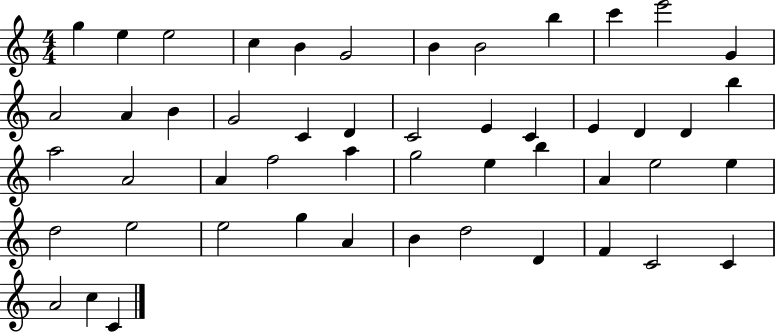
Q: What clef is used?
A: treble